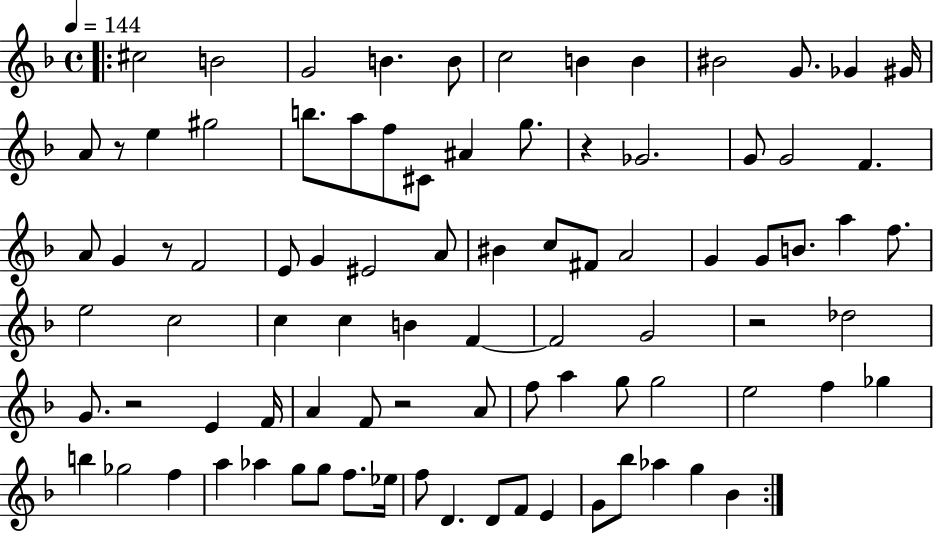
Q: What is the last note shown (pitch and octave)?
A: Bb4